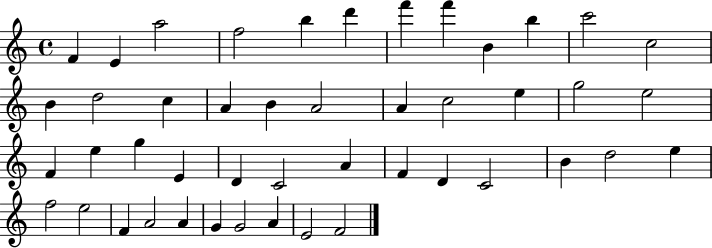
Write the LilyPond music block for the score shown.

{
  \clef treble
  \time 4/4
  \defaultTimeSignature
  \key c \major
  f'4 e'4 a''2 | f''2 b''4 d'''4 | f'''4 f'''4 b'4 b''4 | c'''2 c''2 | \break b'4 d''2 c''4 | a'4 b'4 a'2 | a'4 c''2 e''4 | g''2 e''2 | \break f'4 e''4 g''4 e'4 | d'4 c'2 a'4 | f'4 d'4 c'2 | b'4 d''2 e''4 | \break f''2 e''2 | f'4 a'2 a'4 | g'4 g'2 a'4 | e'2 f'2 | \break \bar "|."
}